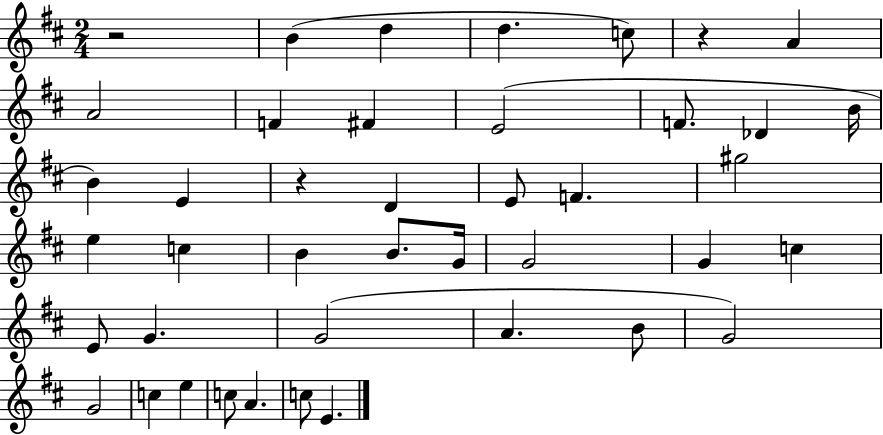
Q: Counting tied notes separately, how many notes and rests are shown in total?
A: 42